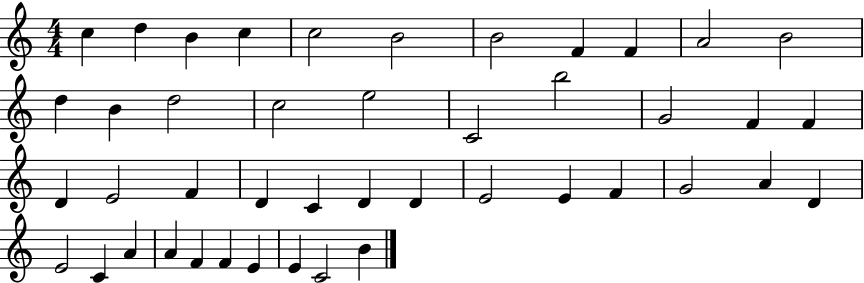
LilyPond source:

{
  \clef treble
  \numericTimeSignature
  \time 4/4
  \key c \major
  c''4 d''4 b'4 c''4 | c''2 b'2 | b'2 f'4 f'4 | a'2 b'2 | \break d''4 b'4 d''2 | c''2 e''2 | c'2 b''2 | g'2 f'4 f'4 | \break d'4 e'2 f'4 | d'4 c'4 d'4 d'4 | e'2 e'4 f'4 | g'2 a'4 d'4 | \break e'2 c'4 a'4 | a'4 f'4 f'4 e'4 | e'4 c'2 b'4 | \bar "|."
}